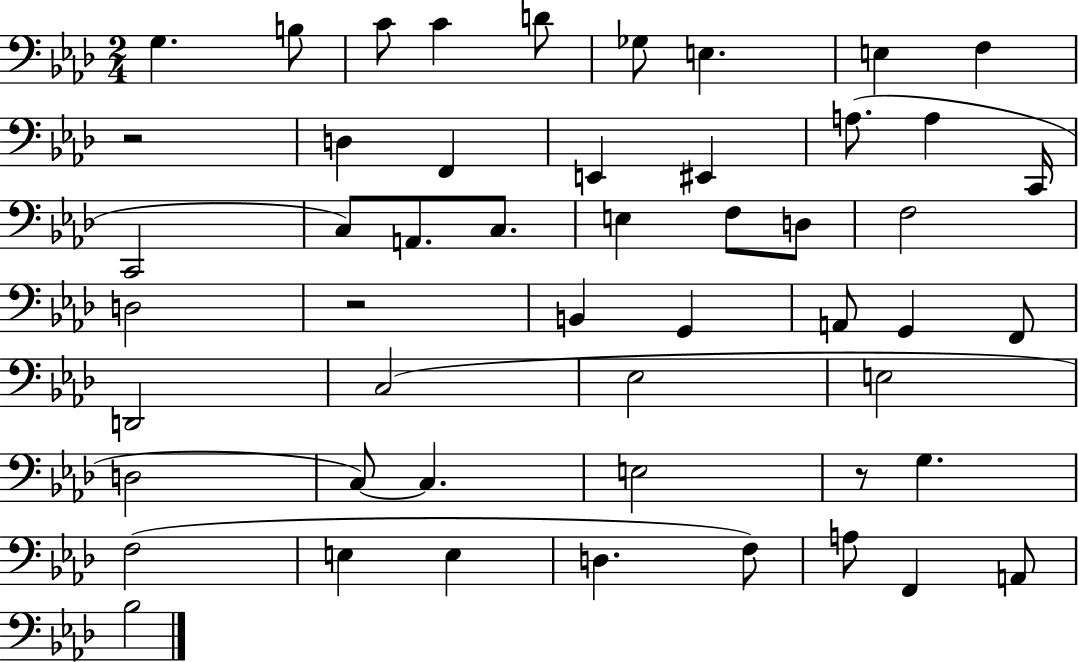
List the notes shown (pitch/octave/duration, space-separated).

G3/q. B3/e C4/e C4/q D4/e Gb3/e E3/q. E3/q F3/q R/h D3/q F2/q E2/q E#2/q A3/e. A3/q C2/s C2/h C3/e A2/e. C3/e. E3/q F3/e D3/e F3/h D3/h R/h B2/q G2/q A2/e G2/q F2/e D2/h C3/h Eb3/h E3/h D3/h C3/e C3/q. E3/h R/e G3/q. F3/h E3/q E3/q D3/q. F3/e A3/e F2/q A2/e Bb3/h